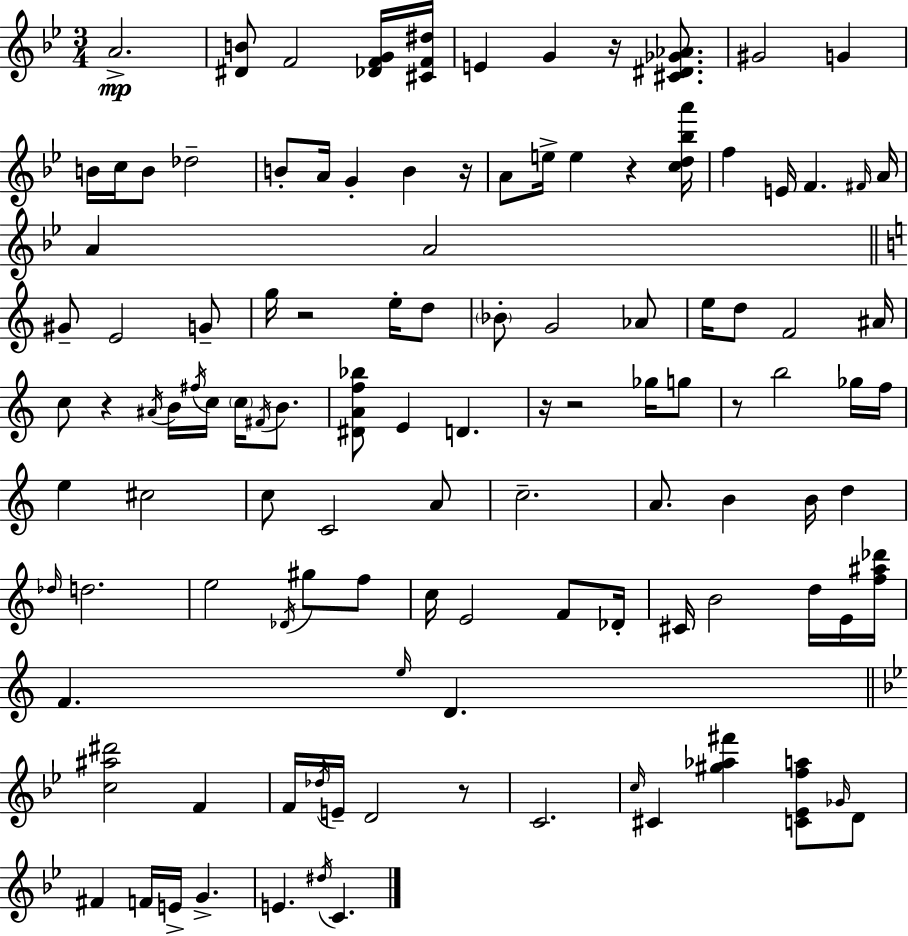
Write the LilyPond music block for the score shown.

{
  \clef treble
  \numericTimeSignature
  \time 3/4
  \key bes \major
  a'2.->\mp | <dis' b'>8 f'2 <des' f' g'>16 <cis' f' dis''>16 | e'4 g'4 r16 <cis' dis' ges' aes'>8. | gis'2 g'4 | \break b'16 c''16 b'8 des''2-- | b'8-. a'16 g'4-. b'4 r16 | a'8 e''16-> e''4 r4 <c'' d'' bes'' a'''>16 | f''4 e'16 f'4. \grace { fis'16 } a'16 | \break a'4 a'2 | \bar "||" \break \key c \major gis'8-- e'2 g'8-- | g''16 r2 e''16-. d''8 | \parenthesize bes'8-. g'2 aes'8 | e''16 d''8 f'2 ais'16 | \break c''8 r4 \acciaccatura { ais'16 } b'16 \acciaccatura { fis''16 } c''16 \parenthesize c''16 \acciaccatura { fis'16 } b'8. | <dis' a' f'' bes''>8 e'4 d'4. | r16 r2 ges''16 g''8 | r8 b''2 ges''16 f''16 | \break e''4 cis''2 | c''8 c'2 a'8 | c''2.-- | a'8. b'4 b'16 d''4 | \break \grace { des''16 } d''2. | e''2 \acciaccatura { des'16 } gis''8 f''8 | c''16 e'2 f'8 des'16-. | cis'16 b'2 d''16 e'16 <f'' ais'' des'''>16 | \break f'4. \grace { e''16 } d'4. | \bar "||" \break \key bes \major <c'' ais'' dis'''>2 f'4 | f'16 \acciaccatura { des''16 } e'16-- d'2 r8 | c'2. | \grace { c''16 } cis'4 <gis'' aes'' fis'''>4 <c' ees' f'' a''>8 \grace { ges'16 } d'8 | \break fis'4 f'16 e'16-> g'4.-> | e'4. \acciaccatura { dis''16 } c'4. | \bar "|."
}